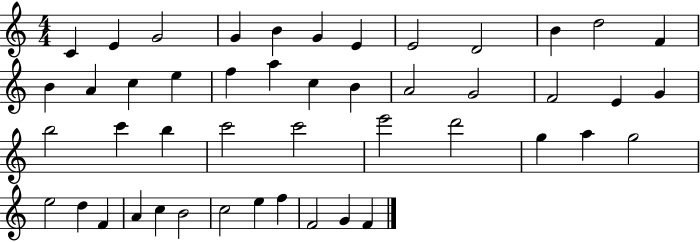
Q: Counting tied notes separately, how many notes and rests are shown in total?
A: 47